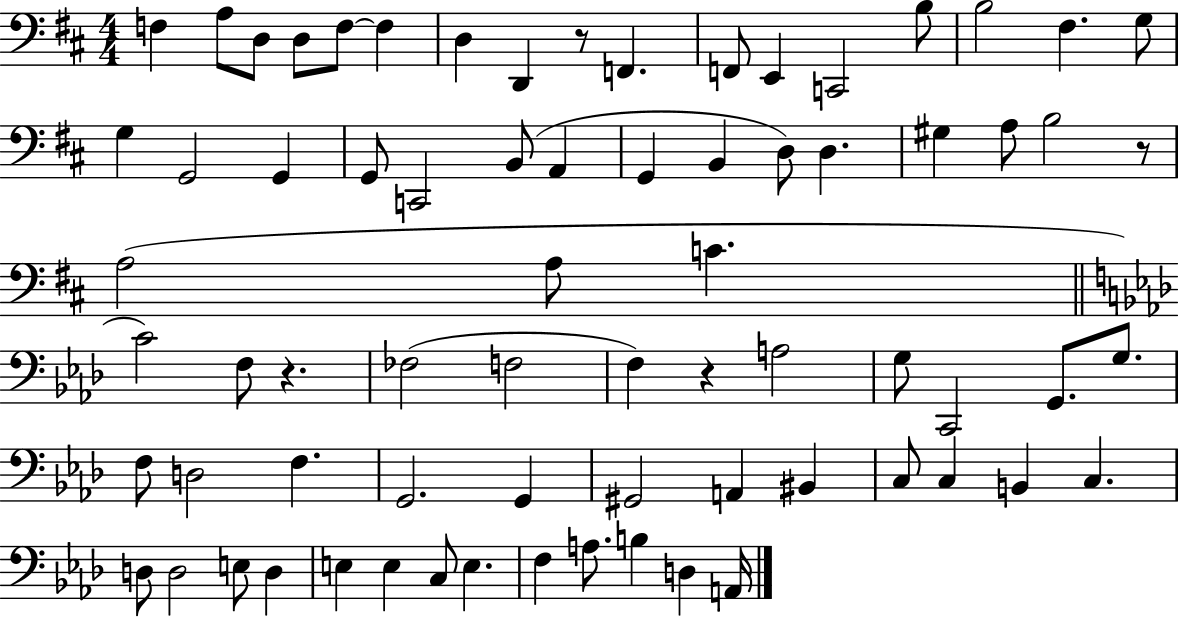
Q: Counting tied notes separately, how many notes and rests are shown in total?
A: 72